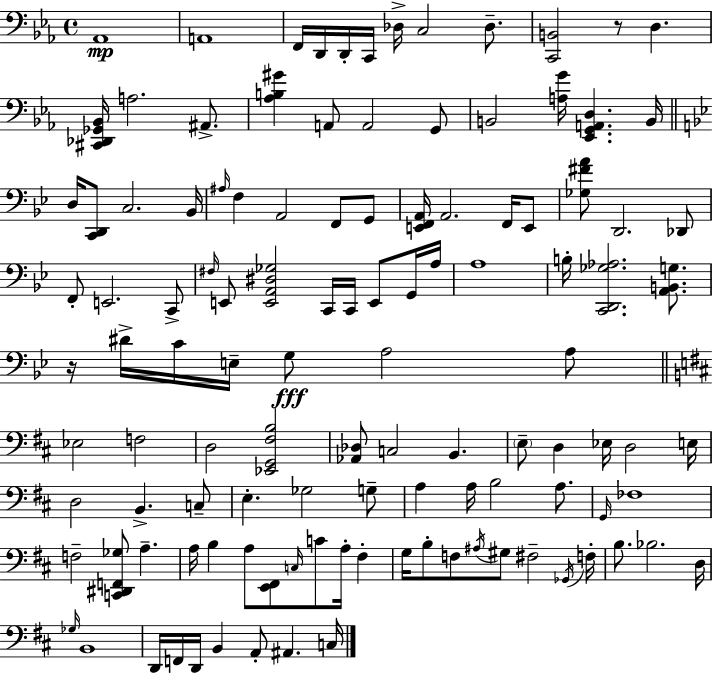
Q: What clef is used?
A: bass